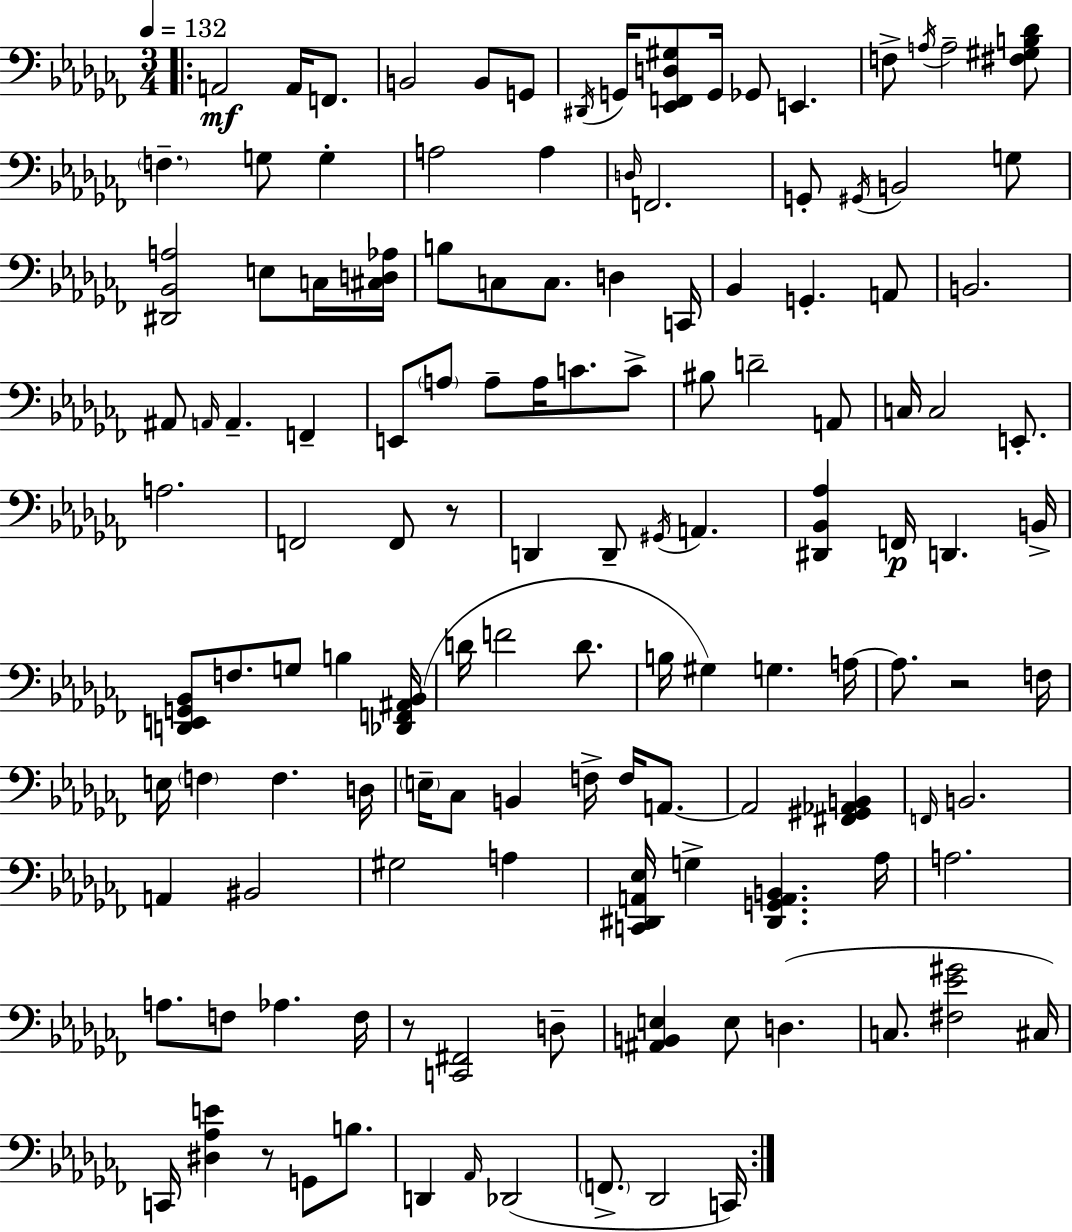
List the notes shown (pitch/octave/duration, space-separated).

A2/h A2/s F2/e. B2/h B2/e G2/e {D#2/s} G2/s [Eb2,F2,D3,G#3]/e G2/s Gb2/e E2/q. F3/e {A3/s} A3/h [F#3,G#3,B3,Db4]/e F3/q. G3/e G3/q A3/h A3/q {D3/s} F2/h. G2/e {G#2/s} B2/h G3/e [D#2,Bb2,A3]/h E3/e C3/s [C#3,D3,Ab3]/s B3/e C3/e C3/e. D3/q C2/s Bb2/q G2/q. A2/e B2/h. A#2/e {A2/s} A2/q. F2/q E2/e A3/e A3/e A3/s C4/e. C4/e B#3/e D4/h A2/e C3/s C3/h E2/e. A3/h. F2/h F2/e R/e D2/q D2/e {G#2/s} A2/q. [D#2,Bb2,Ab3]/q F2/s D2/q. B2/s [D2,E2,G2,Bb2]/e F3/e. G3/e B3/q [Db2,F2,A#2,Bb2]/s D4/s F4/h D4/e. B3/s G#3/q G3/q. A3/s A3/e. R/h F3/s E3/s F3/q F3/q. D3/s E3/s Cb3/e B2/q F3/s F3/s A2/e. A2/h [F#2,G#2,Ab2,B2]/q {F2/s} B2/h. A2/q B#2/h G#3/h A3/q [C2,D#2,A2,Eb3]/s G3/q [D#2,G2,A2,B2]/q. Ab3/s A3/h. A3/e. F3/e Ab3/q. F3/s R/e [C2,F#2]/h D3/e [A#2,B2,E3]/q E3/e D3/q. C3/e. [F#3,Eb4,G#4]/h C#3/s C2/s [D#3,Ab3,E4]/q R/e G2/e B3/e. D2/q {Ab2/s} Db2/h F2/e. Db2/h C2/s